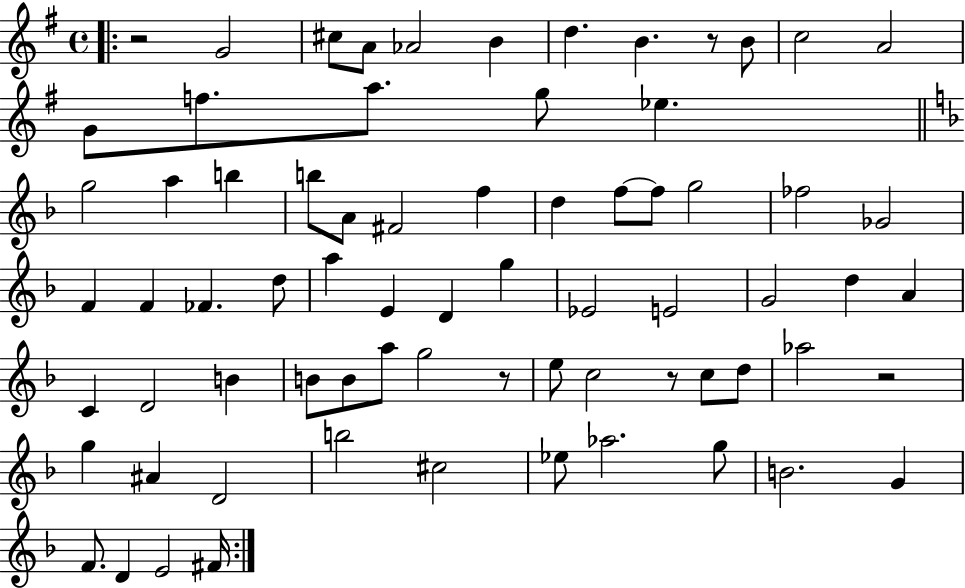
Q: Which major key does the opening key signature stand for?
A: G major